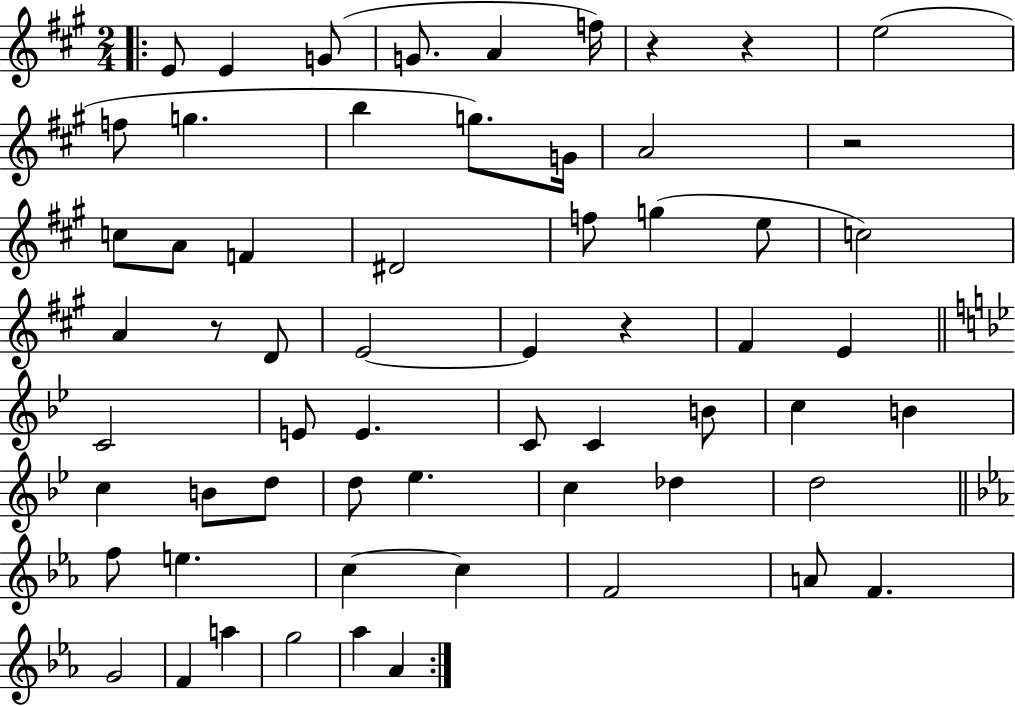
{
  \clef treble
  \numericTimeSignature
  \time 2/4
  \key a \major
  \repeat volta 2 { \bar ".|:" e'8 e'4 g'8( | g'8. a'4 f''16) | r4 r4 | e''2( | \break f''8 g''4. | b''4 g''8.) g'16 | a'2 | r2 | \break c''8 a'8 f'4 | dis'2 | f''8 g''4( e''8 | c''2) | \break a'4 r8 d'8 | e'2~ | e'4 r4 | fis'4 e'4 | \break \bar "||" \break \key bes \major c'2 | e'8 e'4. | c'8 c'4 b'8 | c''4 b'4 | \break c''4 b'8 d''8 | d''8 ees''4. | c''4 des''4 | d''2 | \break \bar "||" \break \key ees \major f''8 e''4. | c''4~ c''4 | f'2 | a'8 f'4. | \break g'2 | f'4 a''4 | g''2 | aes''4 aes'4 | \break }
}